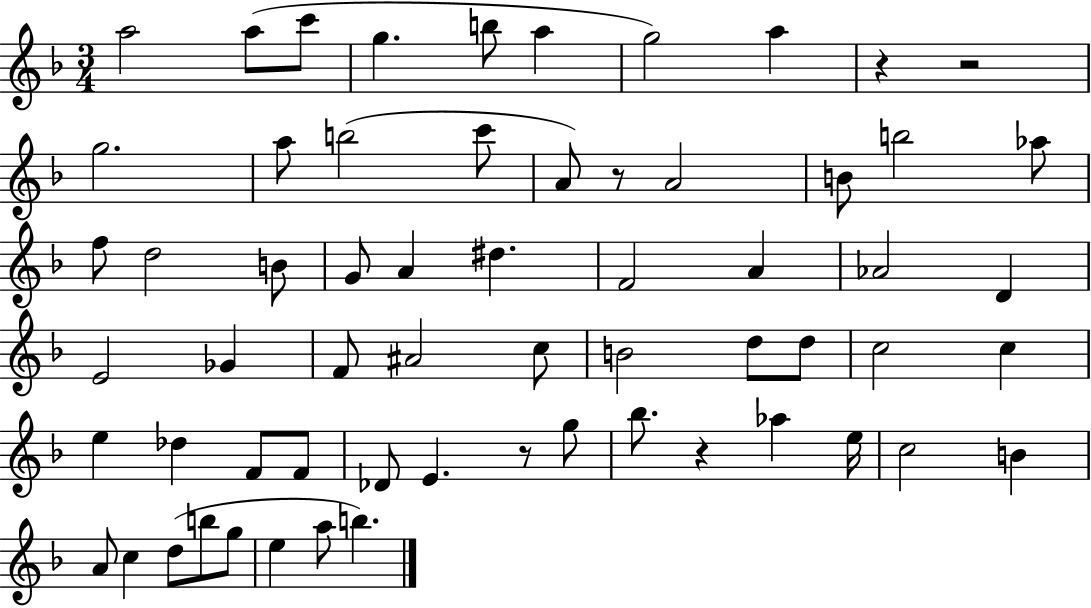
{
  \clef treble
  \numericTimeSignature
  \time 3/4
  \key f \major
  a''2 a''8( c'''8 | g''4. b''8 a''4 | g''2) a''4 | r4 r2 | \break g''2. | a''8 b''2( c'''8 | a'8) r8 a'2 | b'8 b''2 aes''8 | \break f''8 d''2 b'8 | g'8 a'4 dis''4. | f'2 a'4 | aes'2 d'4 | \break e'2 ges'4 | f'8 ais'2 c''8 | b'2 d''8 d''8 | c''2 c''4 | \break e''4 des''4 f'8 f'8 | des'8 e'4. r8 g''8 | bes''8. r4 aes''4 e''16 | c''2 b'4 | \break a'8 c''4 d''8( b''8 g''8 | e''4 a''8 b''4.) | \bar "|."
}